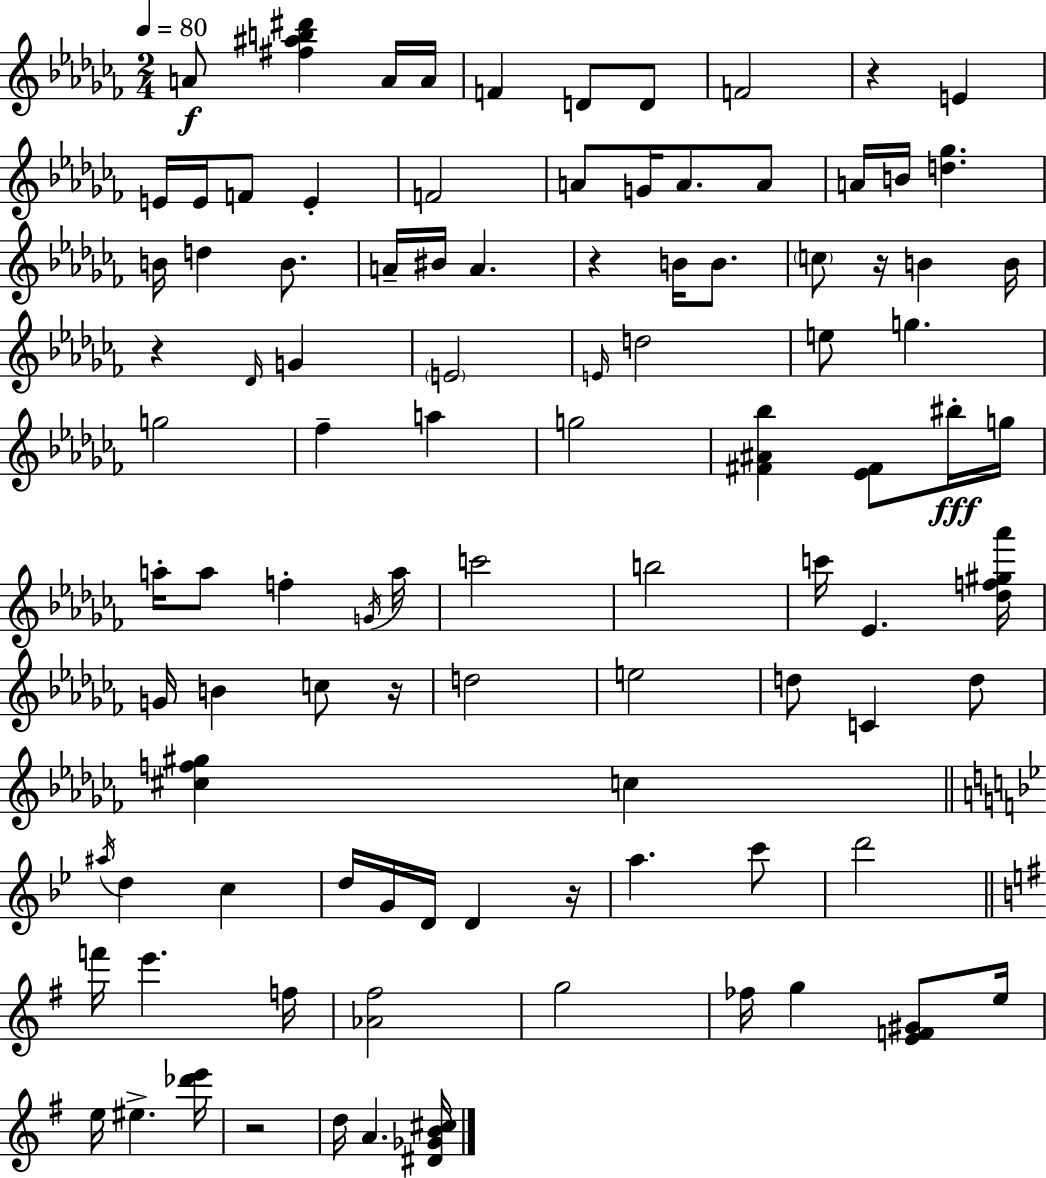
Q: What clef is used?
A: treble